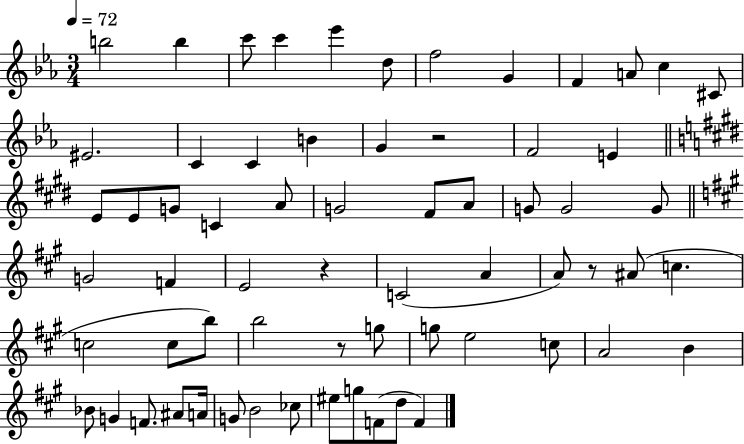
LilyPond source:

{
  \clef treble
  \numericTimeSignature
  \time 3/4
  \key ees \major
  \tempo 4 = 72
  b''2 b''4 | c'''8 c'''4 ees'''4 d''8 | f''2 g'4 | f'4 a'8 c''4 cis'8 | \break eis'2. | c'4 c'4 b'4 | g'4 r2 | f'2 e'4 | \break \bar "||" \break \key e \major e'8 e'8 g'8 c'4 a'8 | g'2 fis'8 a'8 | g'8 g'2 g'8 | \bar "||" \break \key a \major g'2 f'4 | e'2 r4 | c'2( a'4 | a'8) r8 ais'8( c''4. | \break c''2 c''8 b''8) | b''2 r8 g''8 | g''8 e''2 c''8 | a'2 b'4 | \break bes'8 g'4 f'8. ais'8 a'16 | g'8 b'2 ces''8 | eis''8 g''8 f'8( d''8 f'4) | \bar "|."
}